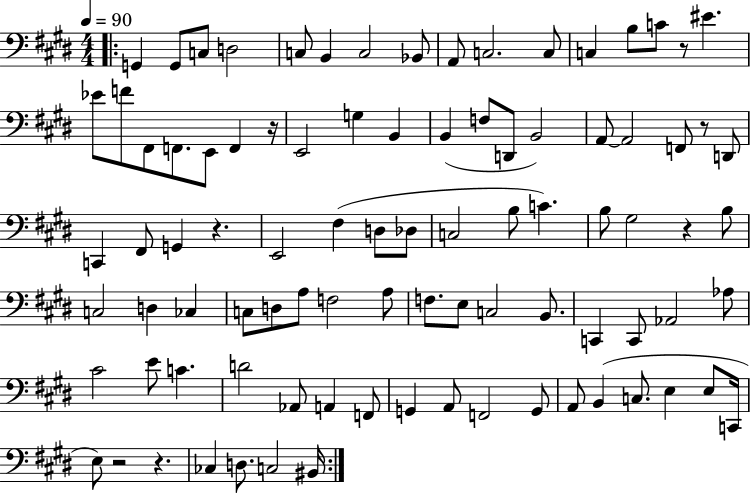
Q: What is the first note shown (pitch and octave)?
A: G2